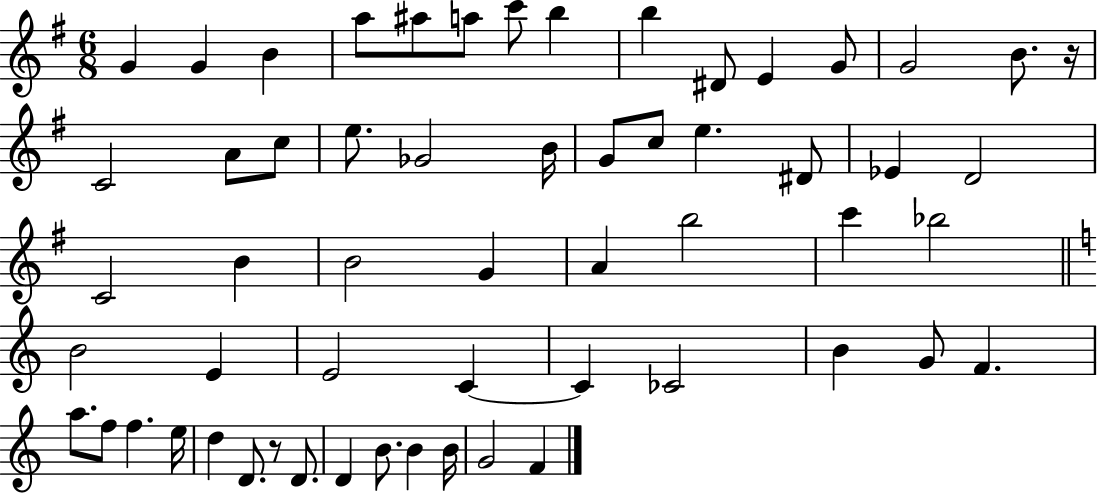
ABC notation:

X:1
T:
M:6/8
L:1/8
K:G
G2 G2 B2 | a ^a =a c' b2 | b2 ^D E2 G | G4 B3/2 z/2 |
C4 A c | e3/2 _G4 B/2 | G c e3 ^D | _E2 D4 |
C4 B2 | B4 G2 | A2 b4 | c'2 _b4 ||
K:C
B4 E2 | E4 C2- | C2 _C4 | B2 G F3 |
a3/2 f f3 e/2 | d2 D3/2 z D3/2 | D2 B3/2 B2 B/2 | G4 F2 |]